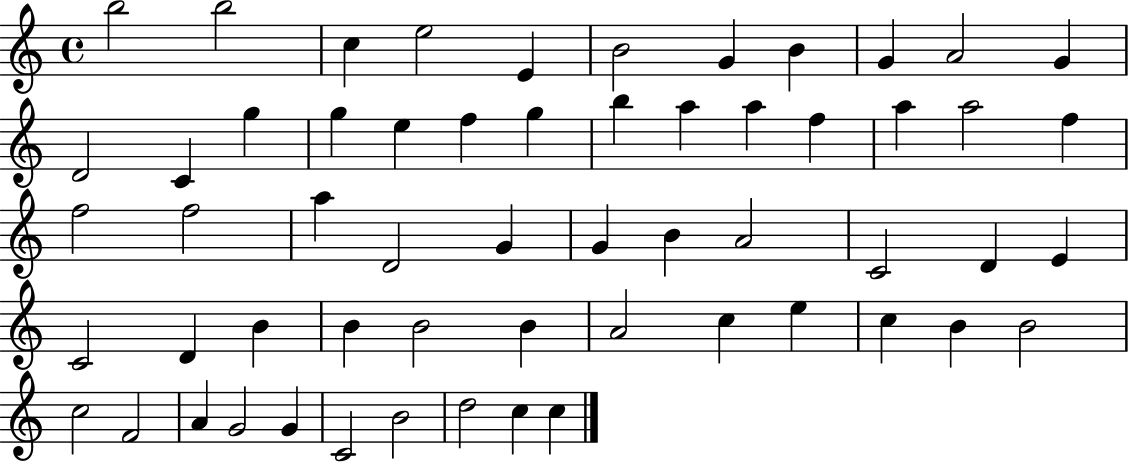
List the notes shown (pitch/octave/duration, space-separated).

B5/h B5/h C5/q E5/h E4/q B4/h G4/q B4/q G4/q A4/h G4/q D4/h C4/q G5/q G5/q E5/q F5/q G5/q B5/q A5/q A5/q F5/q A5/q A5/h F5/q F5/h F5/h A5/q D4/h G4/q G4/q B4/q A4/h C4/h D4/q E4/q C4/h D4/q B4/q B4/q B4/h B4/q A4/h C5/q E5/q C5/q B4/q B4/h C5/h F4/h A4/q G4/h G4/q C4/h B4/h D5/h C5/q C5/q